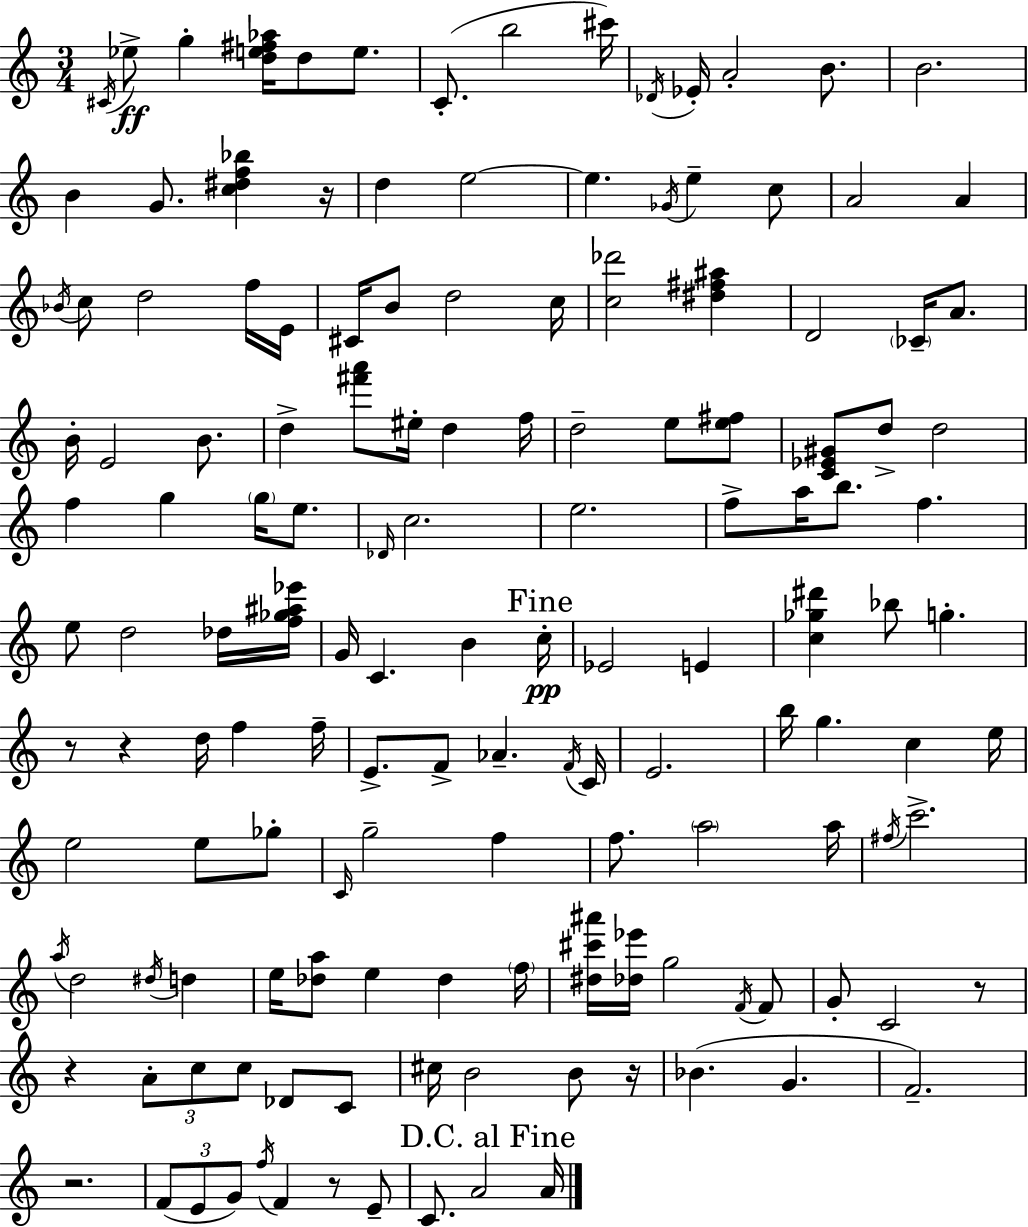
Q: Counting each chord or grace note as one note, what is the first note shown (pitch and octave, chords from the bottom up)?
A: C#4